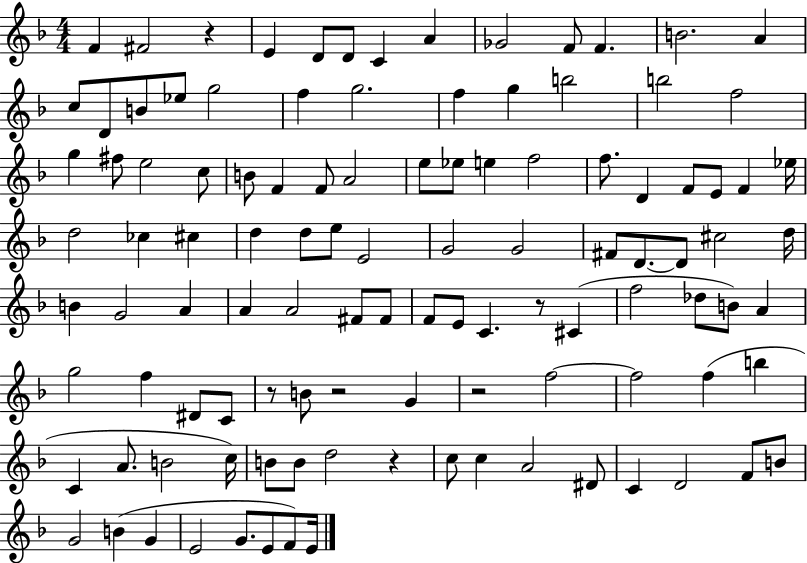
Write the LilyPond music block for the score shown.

{
  \clef treble
  \numericTimeSignature
  \time 4/4
  \key f \major
  f'4 fis'2 r4 | e'4 d'8 d'8 c'4 a'4 | ges'2 f'8 f'4. | b'2. a'4 | \break c''8 d'8 b'8 ees''8 g''2 | f''4 g''2. | f''4 g''4 b''2 | b''2 f''2 | \break g''4 fis''8 e''2 c''8 | b'8 f'4 f'8 a'2 | e''8 ees''8 e''4 f''2 | f''8. d'4 f'8 e'8 f'4 ees''16 | \break d''2 ces''4 cis''4 | d''4 d''8 e''8 e'2 | g'2 g'2 | fis'8 d'8.~ d'8 cis''2 d''16 | \break b'4 g'2 a'4 | a'4 a'2 fis'8 fis'8 | f'8 e'8 c'4. r8 cis'4( | f''2 des''8 b'8) a'4 | \break g''2 f''4 dis'8 c'8 | r8 b'8 r2 g'4 | r2 f''2~ | f''2 f''4( b''4 | \break c'4 a'8. b'2 c''16) | b'8 b'8 d''2 r4 | c''8 c''4 a'2 dis'8 | c'4 d'2 f'8 b'8 | \break g'2 b'4( g'4 | e'2 g'8. e'8 f'8) e'16 | \bar "|."
}